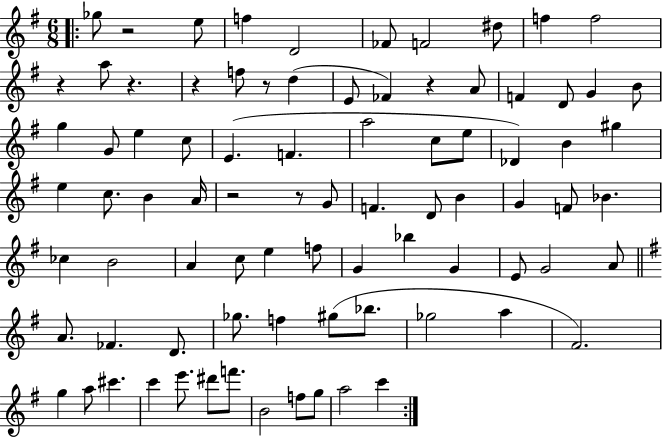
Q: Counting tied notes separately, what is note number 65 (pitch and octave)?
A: G5